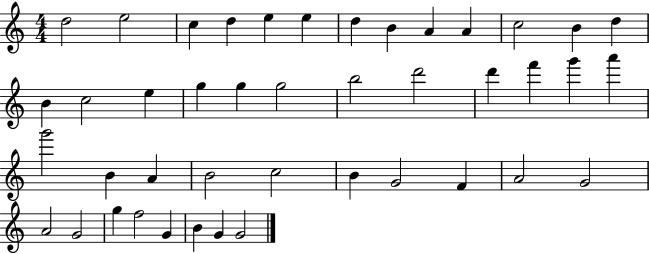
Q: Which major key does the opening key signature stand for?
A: C major